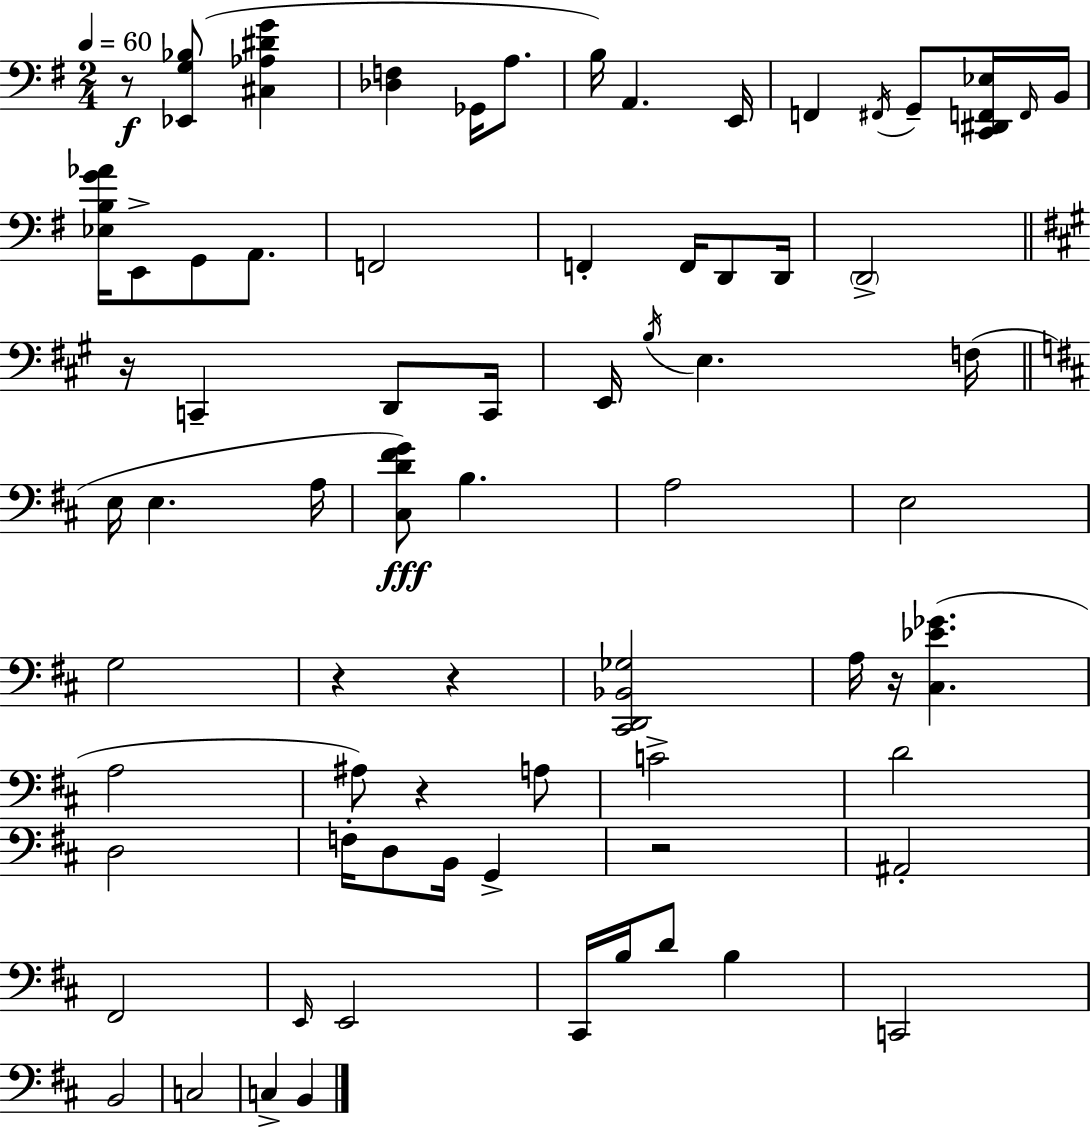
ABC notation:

X:1
T:
M:2/4
L:1/8
Q:1/4=60
K:G clef=bass
!f!z ([_E,,G,_B,] [^C,_A,^DG]2 | [_D,=F,]2 _G,,/2 A,3/2 | B,/2) A,,3 E,,/2 | =F,,2 {/^F,,/2} !tenuto!G,, [C,,^D,,=F,,_E,]/2 {=F,,/2} B,,/2 |
[_E,B,G_A]/2 !accent!=E,, G,, =A,,3/2 | =F,,4 | .=F,,2 =F,,/2 D,, D,,/2 | !accent!D,,4 ||
K:A clef=bass
z/2 !tenuto!=C,,2 D,, =C,,/2 | E,,/2 {/B,/2} E,3 (=F,/2 ||
K:D clef=bass
E,/2 E,3 A,/2 | !fff![C,DFG]) B,3 | A,4 | E,4 |
G,4 | z2 z2 | [C,,D,,_B,,_G,]4 | A,/2 z/2 ([C,_E_G]3 |
A,4 | ^A,) z2 =A, | !accent!=C4 | D4 |
D,4 | .=F,/2 D, B,,/2 !accent!G,,2 | z4 | .^A,,4 |
F,,4 | {E,,/2} E,,4 | C,,/2 B,/2 D B,2 | =C,,4 |
B,,4 | =C,4 | !accent!=C,2 B,,2 |]